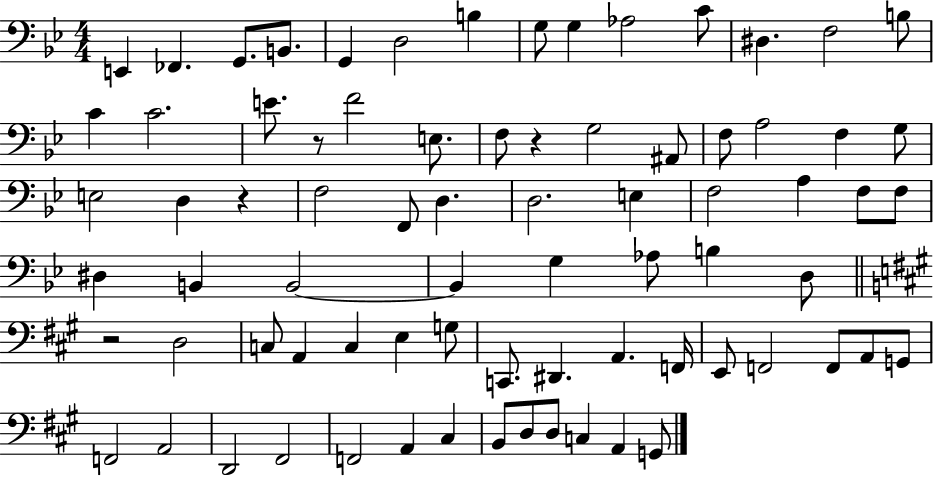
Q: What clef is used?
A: bass